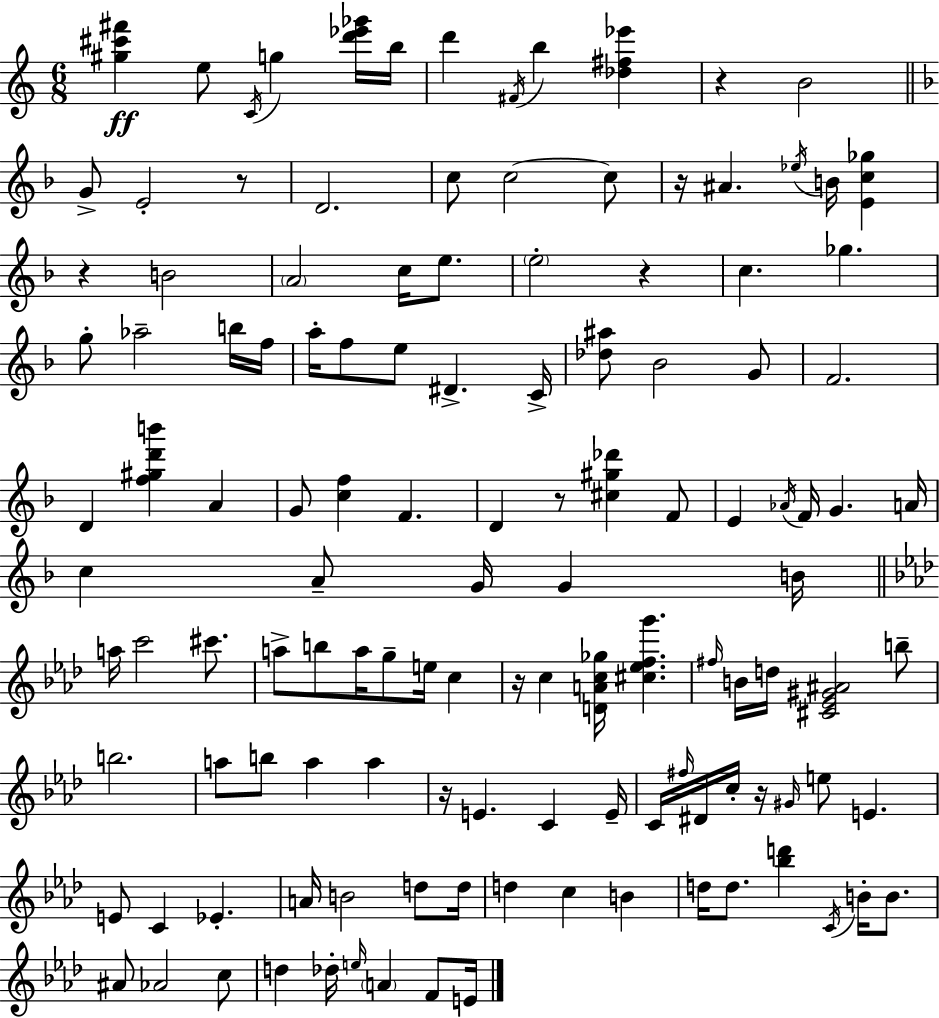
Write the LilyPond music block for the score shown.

{
  \clef treble
  \numericTimeSignature
  \time 6/8
  \key a \minor
  <gis'' cis''' fis'''>4\ff e''8 \acciaccatura { c'16 } g''4 <d''' ees''' ges'''>16 b''16 | d'''4 \acciaccatura { fis'16 } b''4 <des'' fis'' ees'''>4 | r4 b'2 | \bar "||" \break \key f \major g'8-> e'2-. r8 | d'2. | c''8 c''2~ c''8 | r16 ais'4. \acciaccatura { ees''16 } b'16 <e' c'' ges''>4 | \break r4 b'2 | \parenthesize a'2 c''16 e''8. | \parenthesize e''2-. r4 | c''4. ges''4. | \break g''8-. aes''2-- b''16 f''16 | a''16-. f''8 e''8 dis'4.-> c'16-> | <des'' ais''>8 bes'2 g'8 | f'2. | \break d'4 <f'' gis'' d''' b'''>4 a'4 | g'8 <c'' f''>4 f'4. | d'4 r8 <cis'' gis'' des'''>4 f'8 | e'4 \acciaccatura { aes'16 } f'16 g'4. a'16 | \break c''4 a'8-- g'16 g'4 b'16 | \bar "||" \break \key aes \major a''16 c'''2 cis'''8. | a''8-> b''8 a''16 g''8-- e''16 c''4 | r16 c''4 <d' a' c'' ges''>16 <cis'' ees'' f'' g'''>4. | \grace { fis''16 } b'16 d''16 <cis' ees' gis' ais'>2 b''8-- | \break b''2. | a''8 b''8 a''4 a''4 | r16 e'4. c'4 e'16-- | c'16 \grace { fis''16 } dis'16 c''16-. r16 \grace { gis'16 } e''8 e'4. | \break e'8 c'4 ees'4.-. | a'16 b'2 d''8 d''16 | d''4 c''4 b'4 | d''16 d''8. <bes'' d'''>4 \acciaccatura { c'16 } b'16-. b'8. | \break ais'8 aes'2 c''8 | d''4 des''16-. \grace { e''16 } \parenthesize a'4 f'8 e'16 | \bar "|."
}